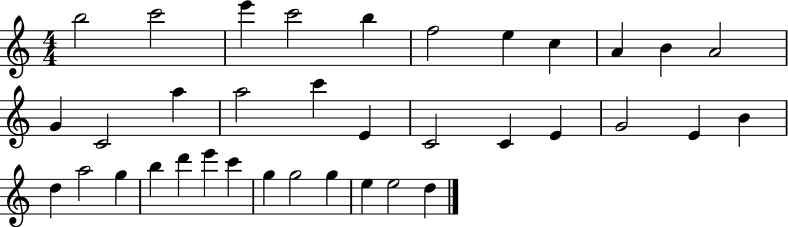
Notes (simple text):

B5/h C6/h E6/q C6/h B5/q F5/h E5/q C5/q A4/q B4/q A4/h G4/q C4/h A5/q A5/h C6/q E4/q C4/h C4/q E4/q G4/h E4/q B4/q D5/q A5/h G5/q B5/q D6/q E6/q C6/q G5/q G5/h G5/q E5/q E5/h D5/q